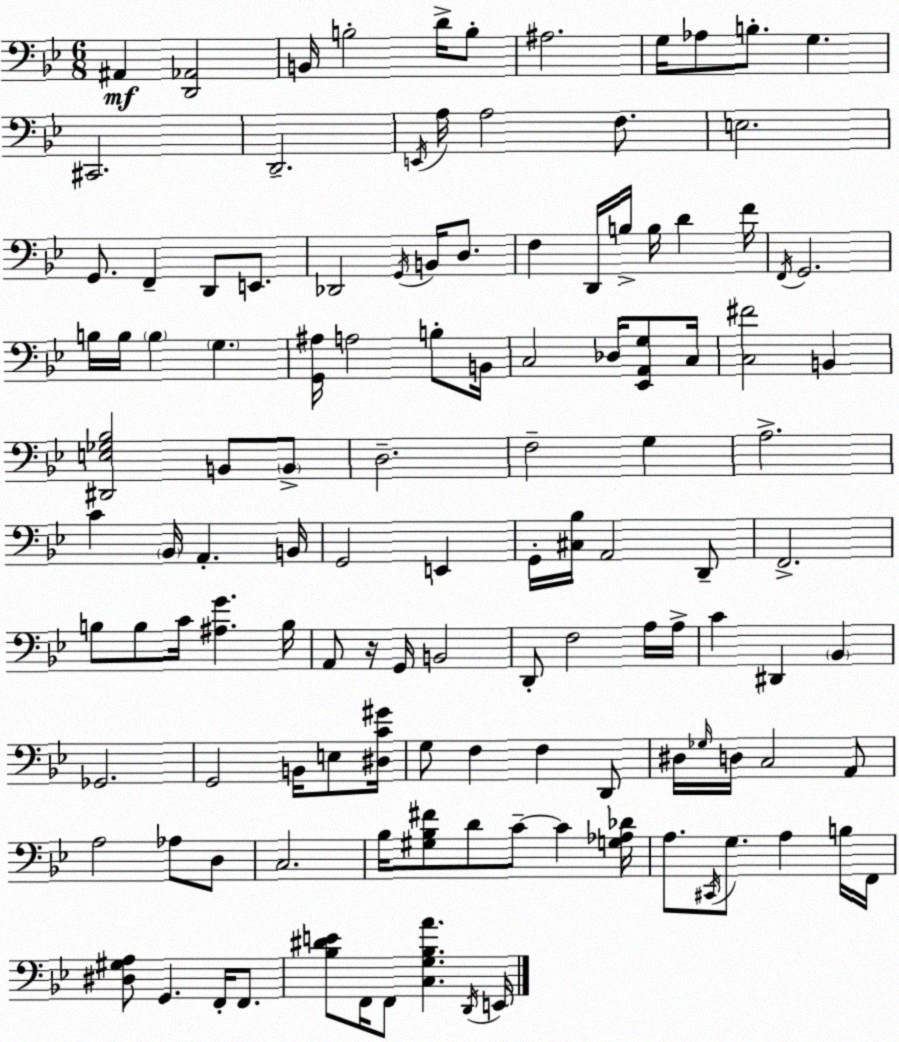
X:1
T:
M:6/8
L:1/8
K:Gm clef=bass
!mf!^A,,2 [D,,_A,,]4 | =B,,/2 .=B,4 !accent!D/2 .=B, | ^A,6 | G,/2 _A, .=B,3/2 G,3 |
^C,,6 | !tenuto!D,,6 | {/=E,,/2} A,/2 A,4 F,3/2 | =E,6 |
G,,3/2 !tenuto!F,,2 D,, =E,,3/2 | _D,,4 {/G,,/2} =B,,/2 =D,3/2 | F,2 D,,/2 !accent!=B,/2 =B,/2 D2 F/2 | {/F,,/2} G,,6 |
=B,/2 =B,/2 =B,2 G,3 | [G,,^A,]/2 =A,4 .=B, =B,,/2 | C,4 _D,/2 [E,,A,,G,] C,/2 | [C,^F]4 =B,,2 |
[^D,,=E,_G,B,]4 =B,, !accent!=B,, | !tenuto!D,6 | !tenuto!F,4 G,2 | !accent!A,6 |
C2 B,,/2 .A,,3 =B,,/2 | G,,4 =E,,2 | .G,,/2 [^C,B,]/2 A,,4 !tenuto!D,, | !accent!F,,6 |
=B, =B, C/2 [^A,G]3 =B,/2 | A,, z/2 G,,/2 =B,,4 | .D,, F,4 A,/2 !accent!A,/2 | C2 ^D,,2 B,,2 |
_G,,6 | G,,4 =B,,/2 =E, [^D,C^G]/2 | G, F,2 F,2 D,, | ^D,/2 {_G,/2} =D,/2 C,4 A,, |
A,4 _A, D, | C,6 | B,/2 [^G,B,^F] D !tenuto!C- C2 [=G,_A,_D]/2 | A,3/2 {/^C,,/2} G,3/2 A,2 =B,/2 F,,/2 |
[^D,^G,A,] =G,,3 .F,,/2 F,,3/2 | [B,^D=E] F,,/2 F,, [C,G,B,A]3 {/=D,,/2} =E,,/2 |]